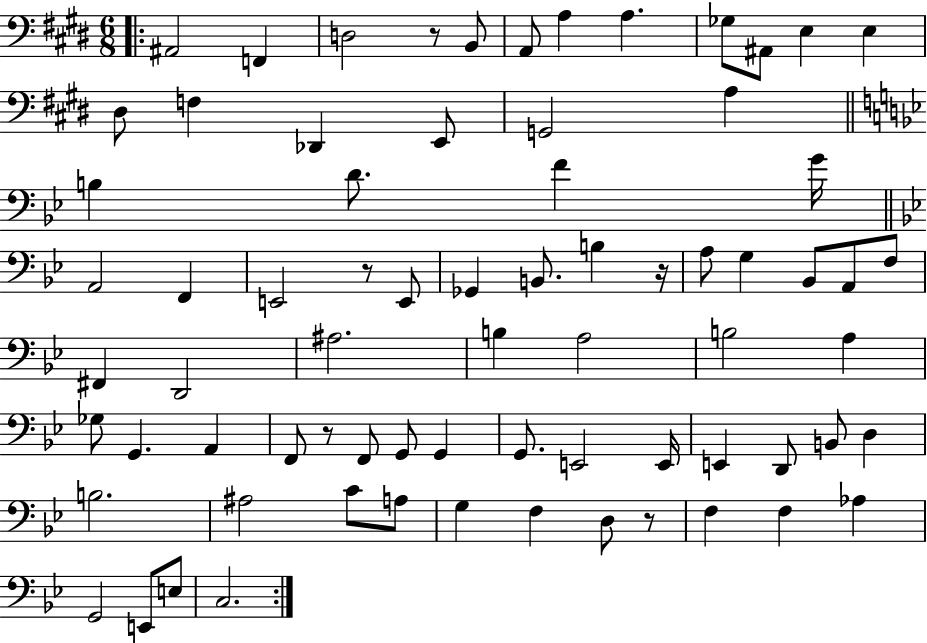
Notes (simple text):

A#2/h F2/q D3/h R/e B2/e A2/e A3/q A3/q. Gb3/e A#2/e E3/q E3/q D#3/e F3/q Db2/q E2/e G2/h A3/q B3/q D4/e. F4/q G4/s A2/h F2/q E2/h R/e E2/e Gb2/q B2/e. B3/q R/s A3/e G3/q Bb2/e A2/e F3/e F#2/q D2/h A#3/h. B3/q A3/h B3/h A3/q Gb3/e G2/q. A2/q F2/e R/e F2/e G2/e G2/q G2/e. E2/h E2/s E2/q D2/e B2/e D3/q B3/h. A#3/h C4/e A3/e G3/q F3/q D3/e R/e F3/q F3/q Ab3/q G2/h E2/e E3/e C3/h.